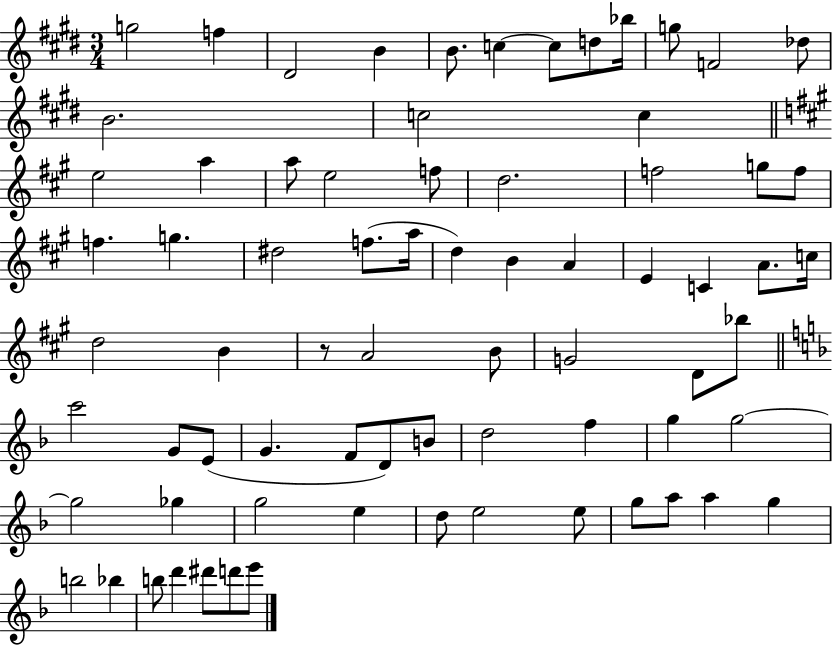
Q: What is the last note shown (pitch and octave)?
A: E6